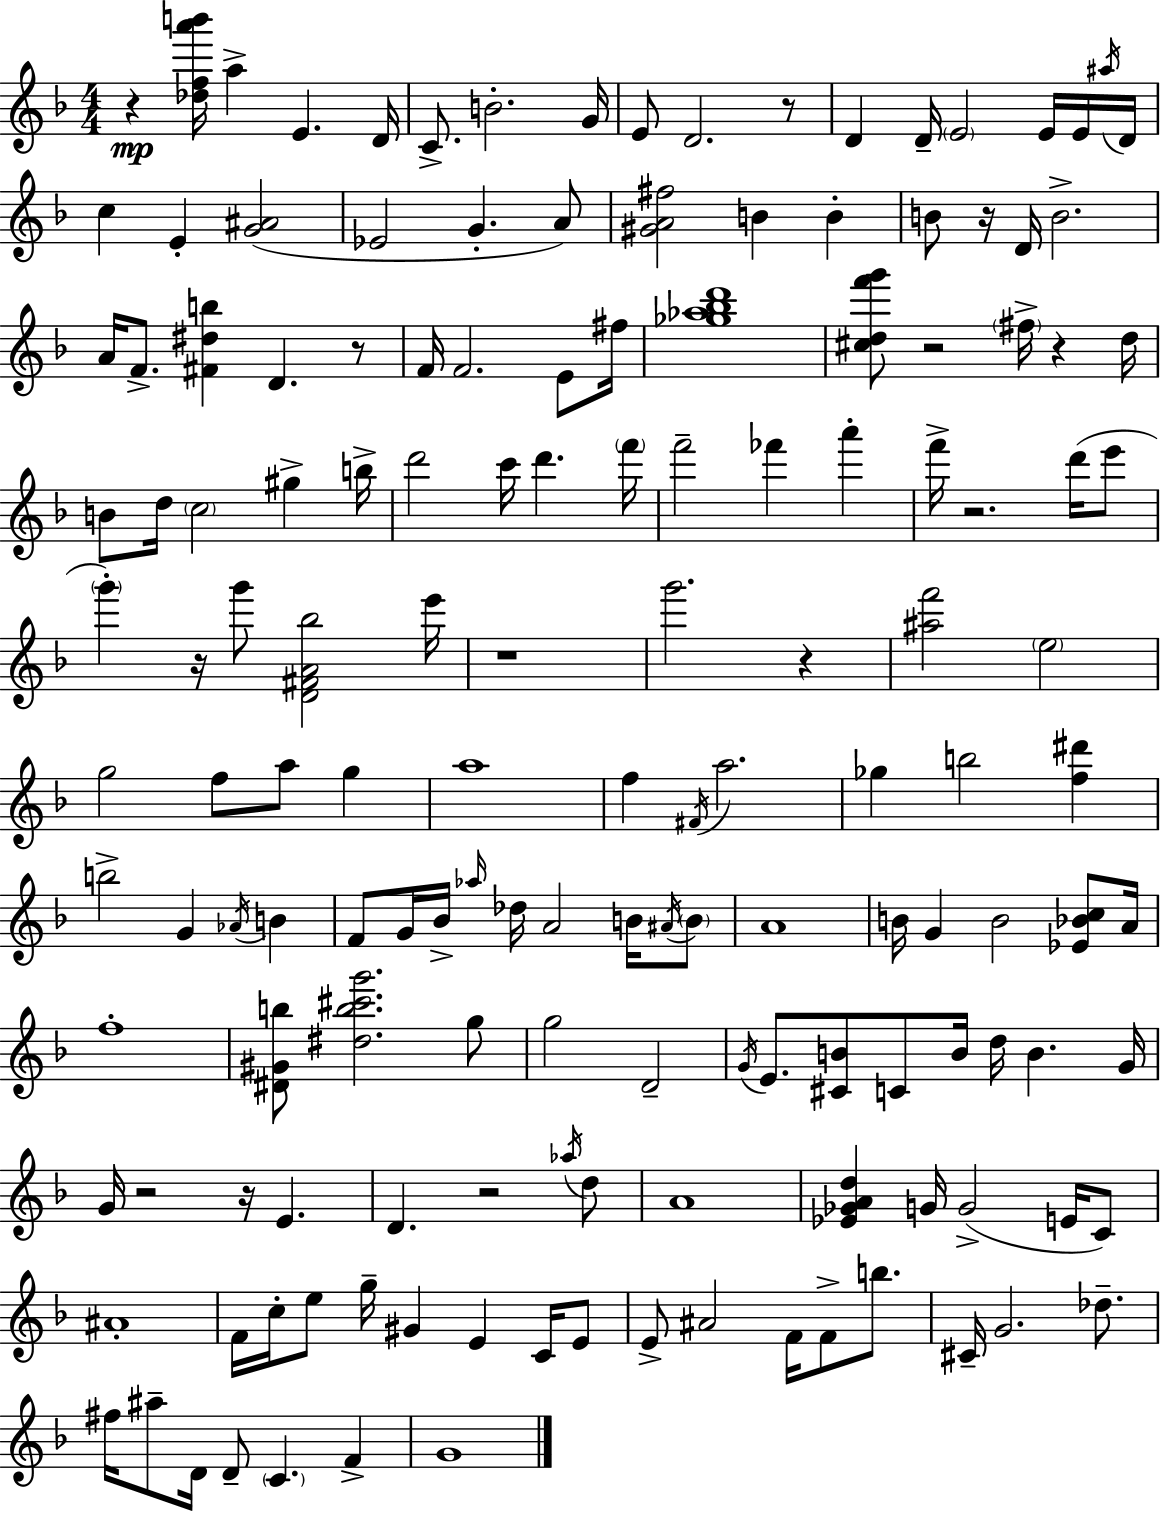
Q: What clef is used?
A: treble